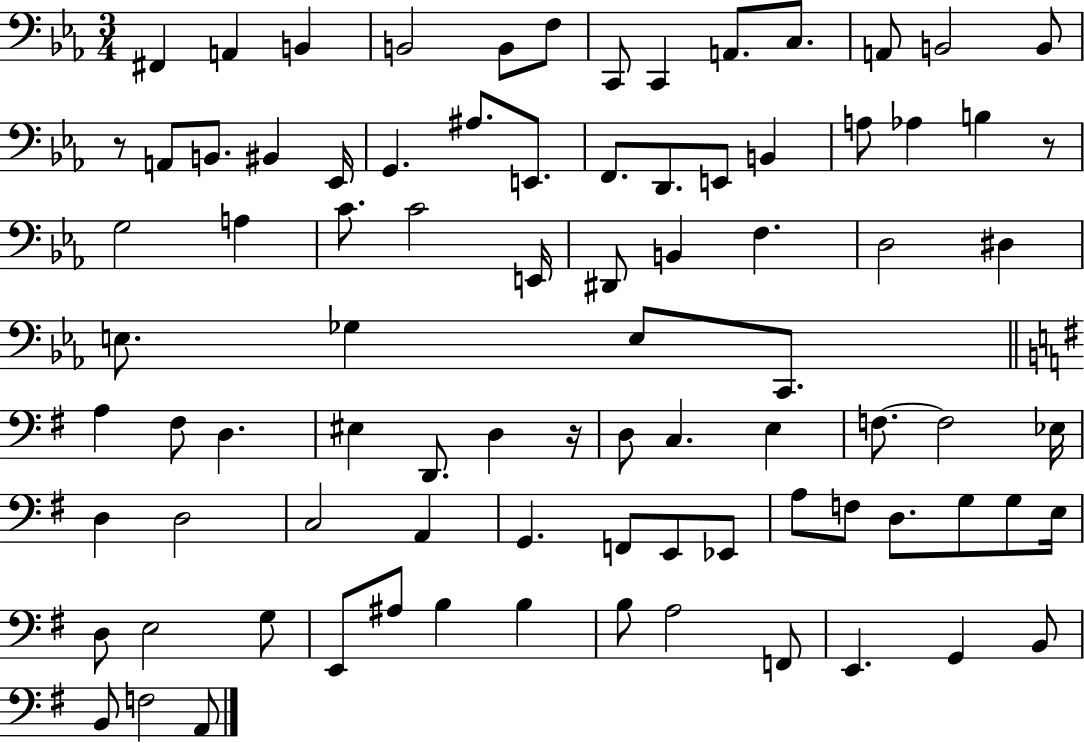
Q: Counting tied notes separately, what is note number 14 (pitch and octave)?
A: A2